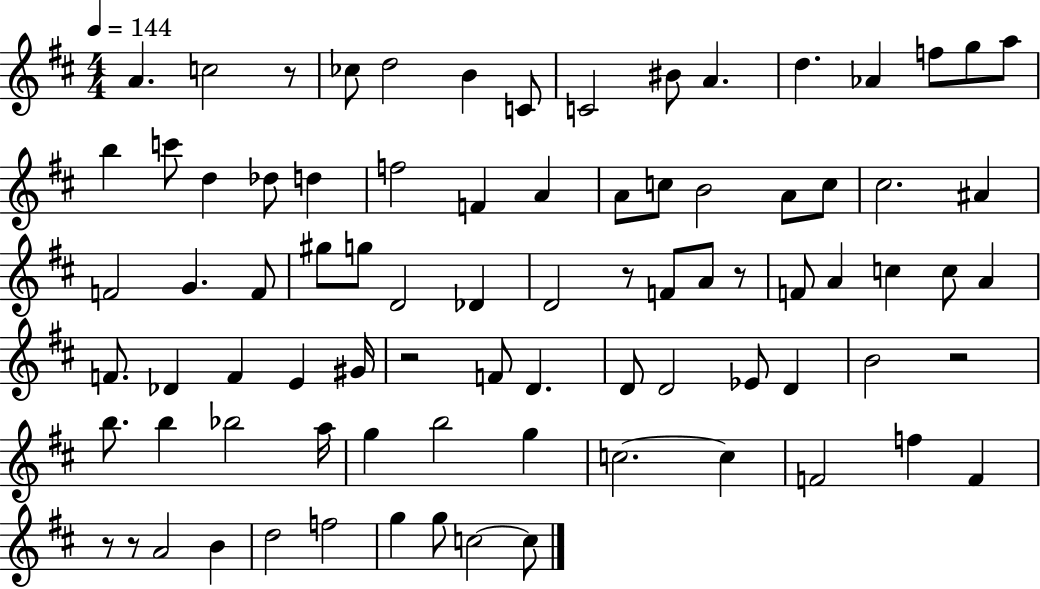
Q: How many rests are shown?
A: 7